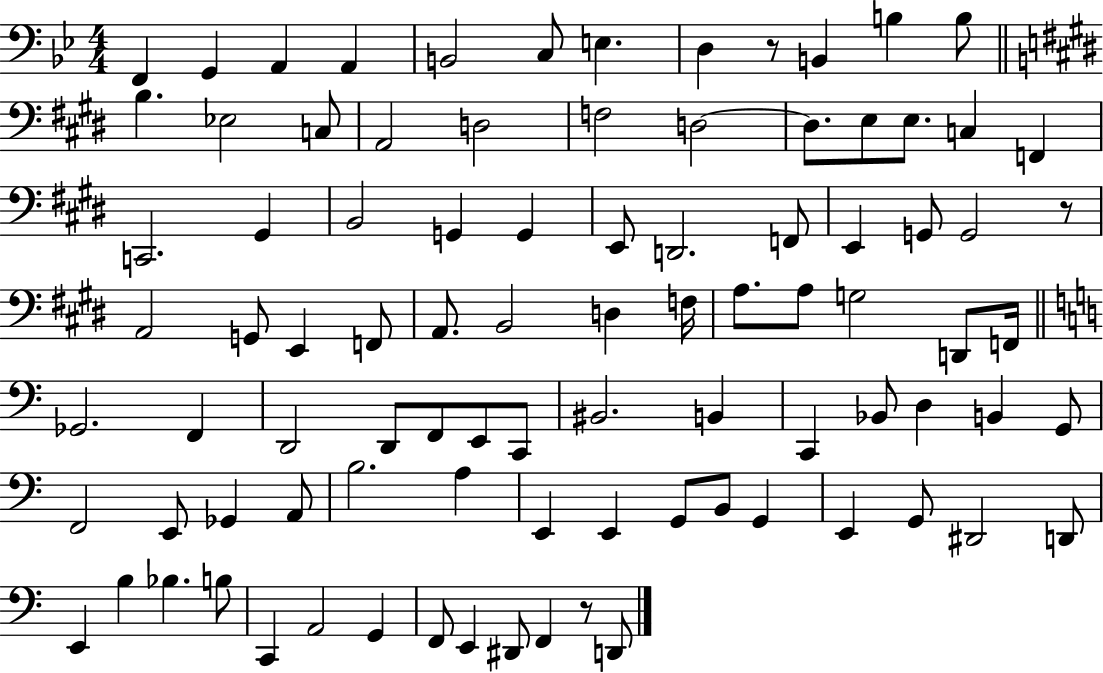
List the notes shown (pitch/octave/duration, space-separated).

F2/q G2/q A2/q A2/q B2/h C3/e E3/q. D3/q R/e B2/q B3/q B3/e B3/q. Eb3/h C3/e A2/h D3/h F3/h D3/h D3/e. E3/e E3/e. C3/q F2/q C2/h. G#2/q B2/h G2/q G2/q E2/e D2/h. F2/e E2/q G2/e G2/h R/e A2/h G2/e E2/q F2/e A2/e. B2/h D3/q F3/s A3/e. A3/e G3/h D2/e F2/s Gb2/h. F2/q D2/h D2/e F2/e E2/e C2/e B#2/h. B2/q C2/q Bb2/e D3/q B2/q G2/e F2/h E2/e Gb2/q A2/e B3/h. A3/q E2/q E2/q G2/e B2/e G2/q E2/q G2/e D#2/h D2/e E2/q B3/q Bb3/q. B3/e C2/q A2/h G2/q F2/e E2/q D#2/e F2/q R/e D2/e